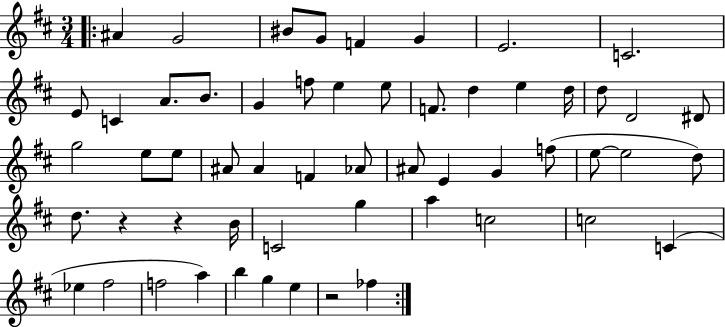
A#4/q G4/h B#4/e G4/e F4/q G4/q E4/h. C4/h. E4/e C4/q A4/e. B4/e. G4/q F5/e E5/q E5/e F4/e. D5/q E5/q D5/s D5/e D4/h D#4/e G5/h E5/e E5/e A#4/e A#4/q F4/q Ab4/e A#4/e E4/q G4/q F5/e E5/e E5/h D5/e D5/e. R/q R/q B4/s C4/h G5/q A5/q C5/h C5/h C4/q Eb5/q F#5/h F5/h A5/q B5/q G5/q E5/q R/h Fb5/q